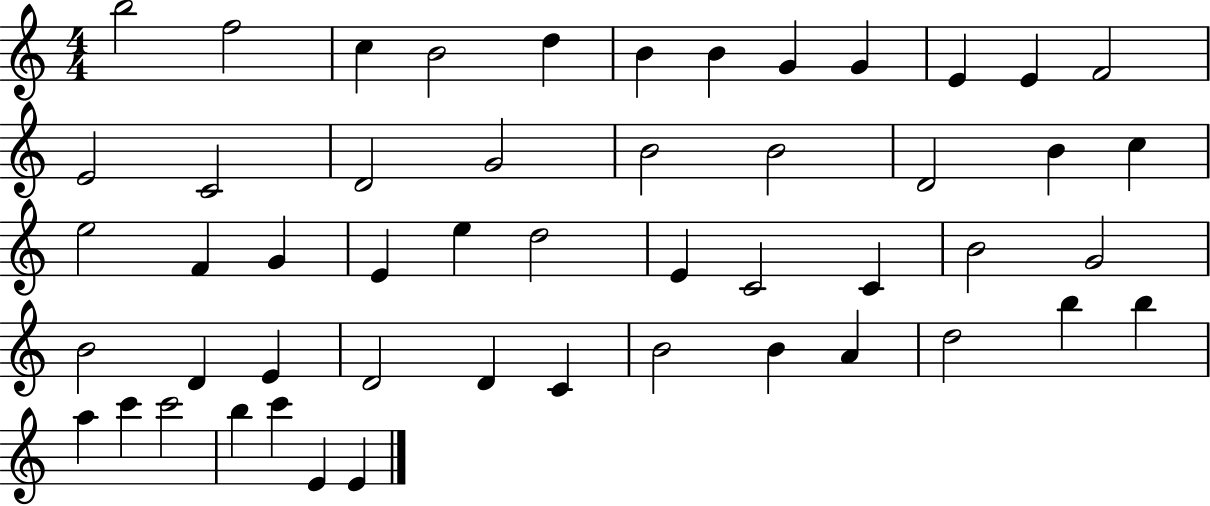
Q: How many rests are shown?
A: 0